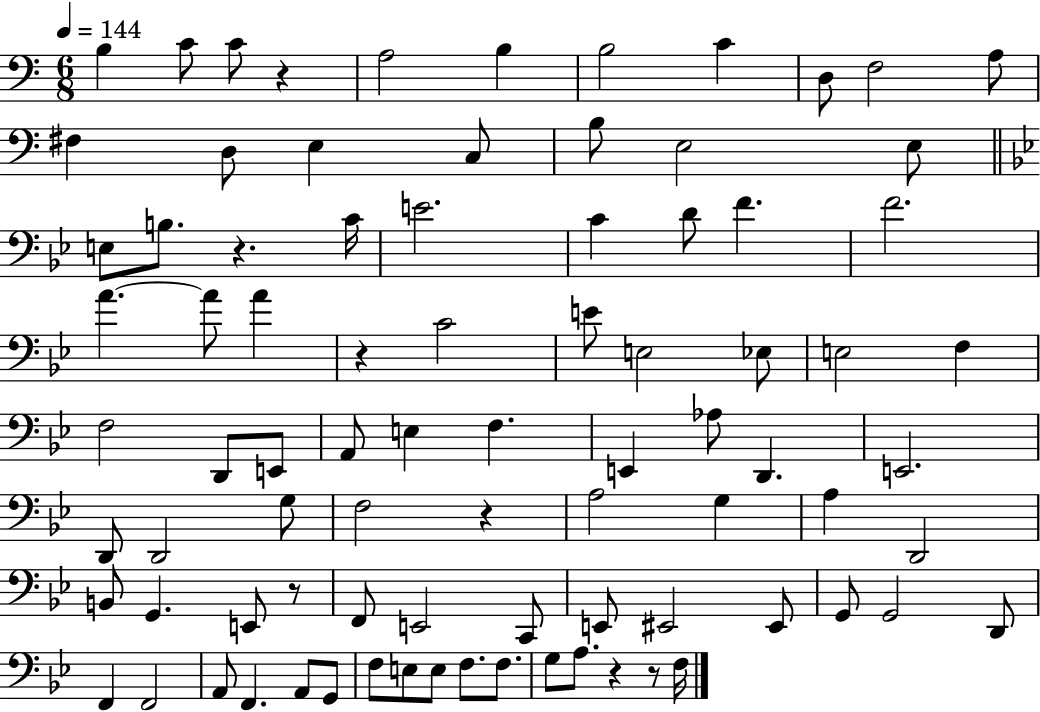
{
  \clef bass
  \numericTimeSignature
  \time 6/8
  \key c \major
  \tempo 4 = 144
  b4 c'8 c'8 r4 | a2 b4 | b2 c'4 | d8 f2 a8 | \break fis4 d8 e4 c8 | b8 e2 e8 | \bar "||" \break \key bes \major e8 b8. r4. c'16 | e'2. | c'4 d'8 f'4. | f'2. | \break a'4.~ a'8 a'4 | r4 c'2 | e'8 e2 ees8 | e2 f4 | \break f2 d,8 e,8 | a,8 e4 f4. | e,4 aes8 d,4. | e,2. | \break d,8 d,2 g8 | f2 r4 | a2 g4 | a4 d,2 | \break b,8 g,4. e,8 r8 | f,8 e,2 c,8 | e,8 eis,2 eis,8 | g,8 g,2 d,8 | \break f,4 f,2 | a,8 f,4. a,8 g,8 | f8 e8 e8 f8. f8. | g8 a8. r4 r8 f16 | \break \bar "|."
}